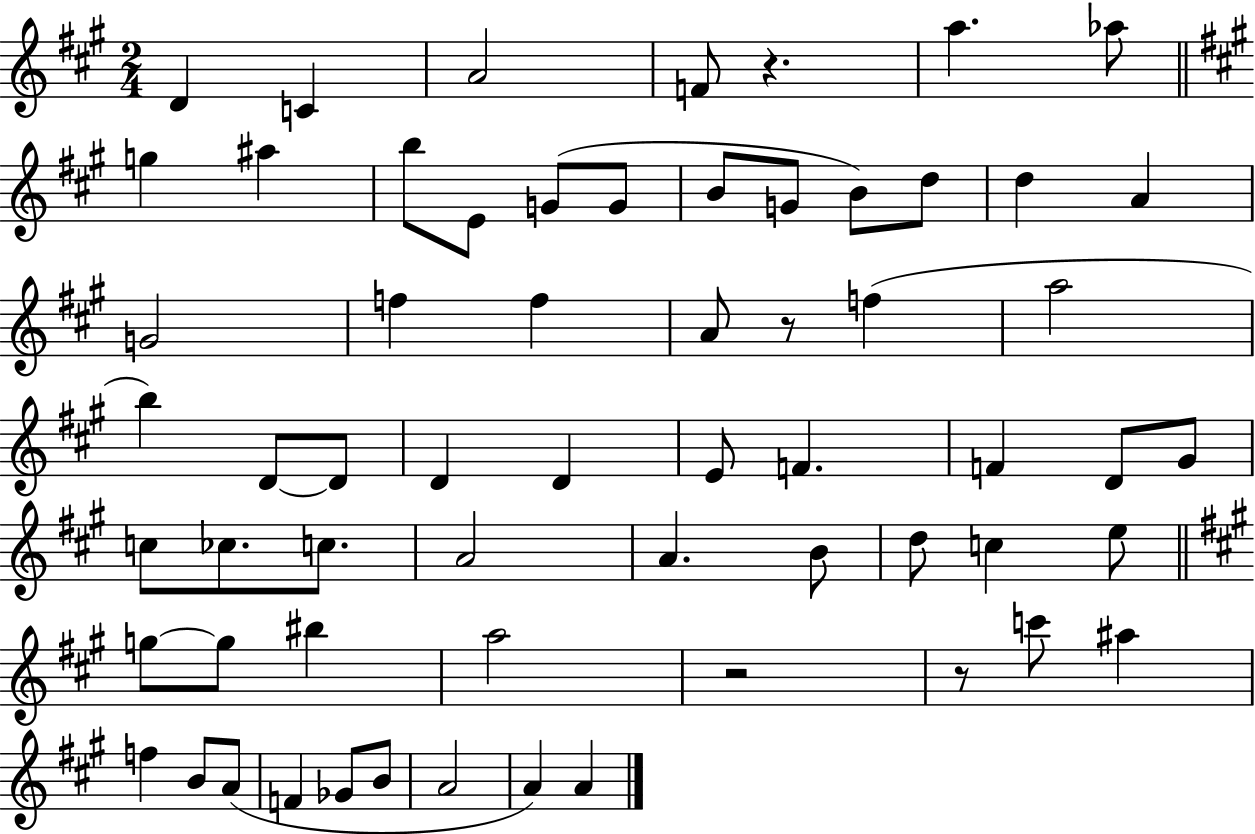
{
  \clef treble
  \numericTimeSignature
  \time 2/4
  \key a \major
  d'4 c'4 | a'2 | f'8 r4. | a''4. aes''8 | \break \bar "||" \break \key a \major g''4 ais''4 | b''8 e'8 g'8( g'8 | b'8 g'8 b'8) d''8 | d''4 a'4 | \break g'2 | f''4 f''4 | a'8 r8 f''4( | a''2 | \break b''4) d'8~ d'8 | d'4 d'4 | e'8 f'4. | f'4 d'8 gis'8 | \break c''8 ces''8. c''8. | a'2 | a'4. b'8 | d''8 c''4 e''8 | \break \bar "||" \break \key a \major g''8~ g''8 bis''4 | a''2 | r2 | r8 c'''8 ais''4 | \break f''4 b'8 a'8( | f'4 ges'8 b'8 | a'2 | a'4) a'4 | \break \bar "|."
}